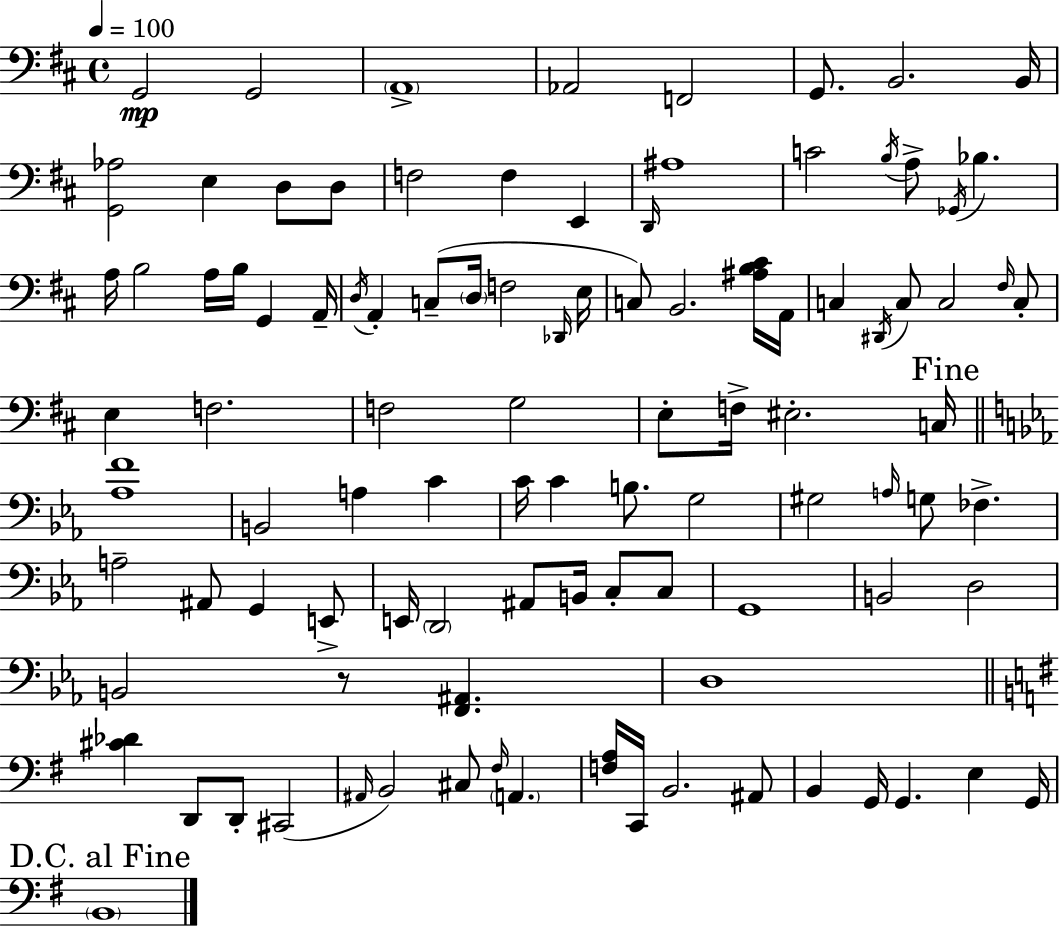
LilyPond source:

{
  \clef bass
  \time 4/4
  \defaultTimeSignature
  \key d \major
  \tempo 4 = 100
  g,2\mp g,2 | \parenthesize a,1-> | aes,2 f,2 | g,8. b,2. b,16 | \break <g, aes>2 e4 d8 d8 | f2 f4 e,4 | \grace { d,16 } ais1 | c'2 \acciaccatura { b16 } a8-> \acciaccatura { ges,16 } bes4. | \break a16 b2 a16 b16 g,4 a,16-- | \acciaccatura { d16 } a,4-. c8--( \parenthesize d16 f2 \grace { des,16 } e16 | c8) b,2. <ais b cis'>16 a,16 | c4 \acciaccatura { dis,16 } c8 c2 \grace { fis16 } c8-. | \break e4 f2. | f2 g2 | e8-. f16-> eis2.-. c16 | \once \override Score.RehearsalMark.break-visibility = #begin-of-line-invisible \once \override Score.RehearsalMark.self-alignment-X = #RIGHT \mark "Fine" \bar "||" \break \key ees \major <aes f'>1 | b,2 a4 c'4 | c'16 c'4 b8. g2 | gis2 \grace { a16 } g8 fes4.-> | \break a2-- ais,8 g,4 e,8-> | e,16 \parenthesize d,2 ais,8 b,16 c8-. c8 | g,1 | b,2 d2 | \break b,2 r8 <f, ais,>4. | d1 | \bar "||" \break \key e \minor <cis' des'>4 d,8 d,8-. cis,2( | \grace { ais,16 } b,2) cis8 \grace { fis16 } \parenthesize a,4. | <f a>16 c,16 b,2. ais,8 | b,4 g,16 g,4. e4 g,16 | \break \parenthesize b,1 | \once \override Score.RehearsalMark.break-visibility = #begin-of-line-invisible \once \override Score.RehearsalMark.self-alignment-X = #RIGHT \mark "D.C. al Fine" \bar "|."
}